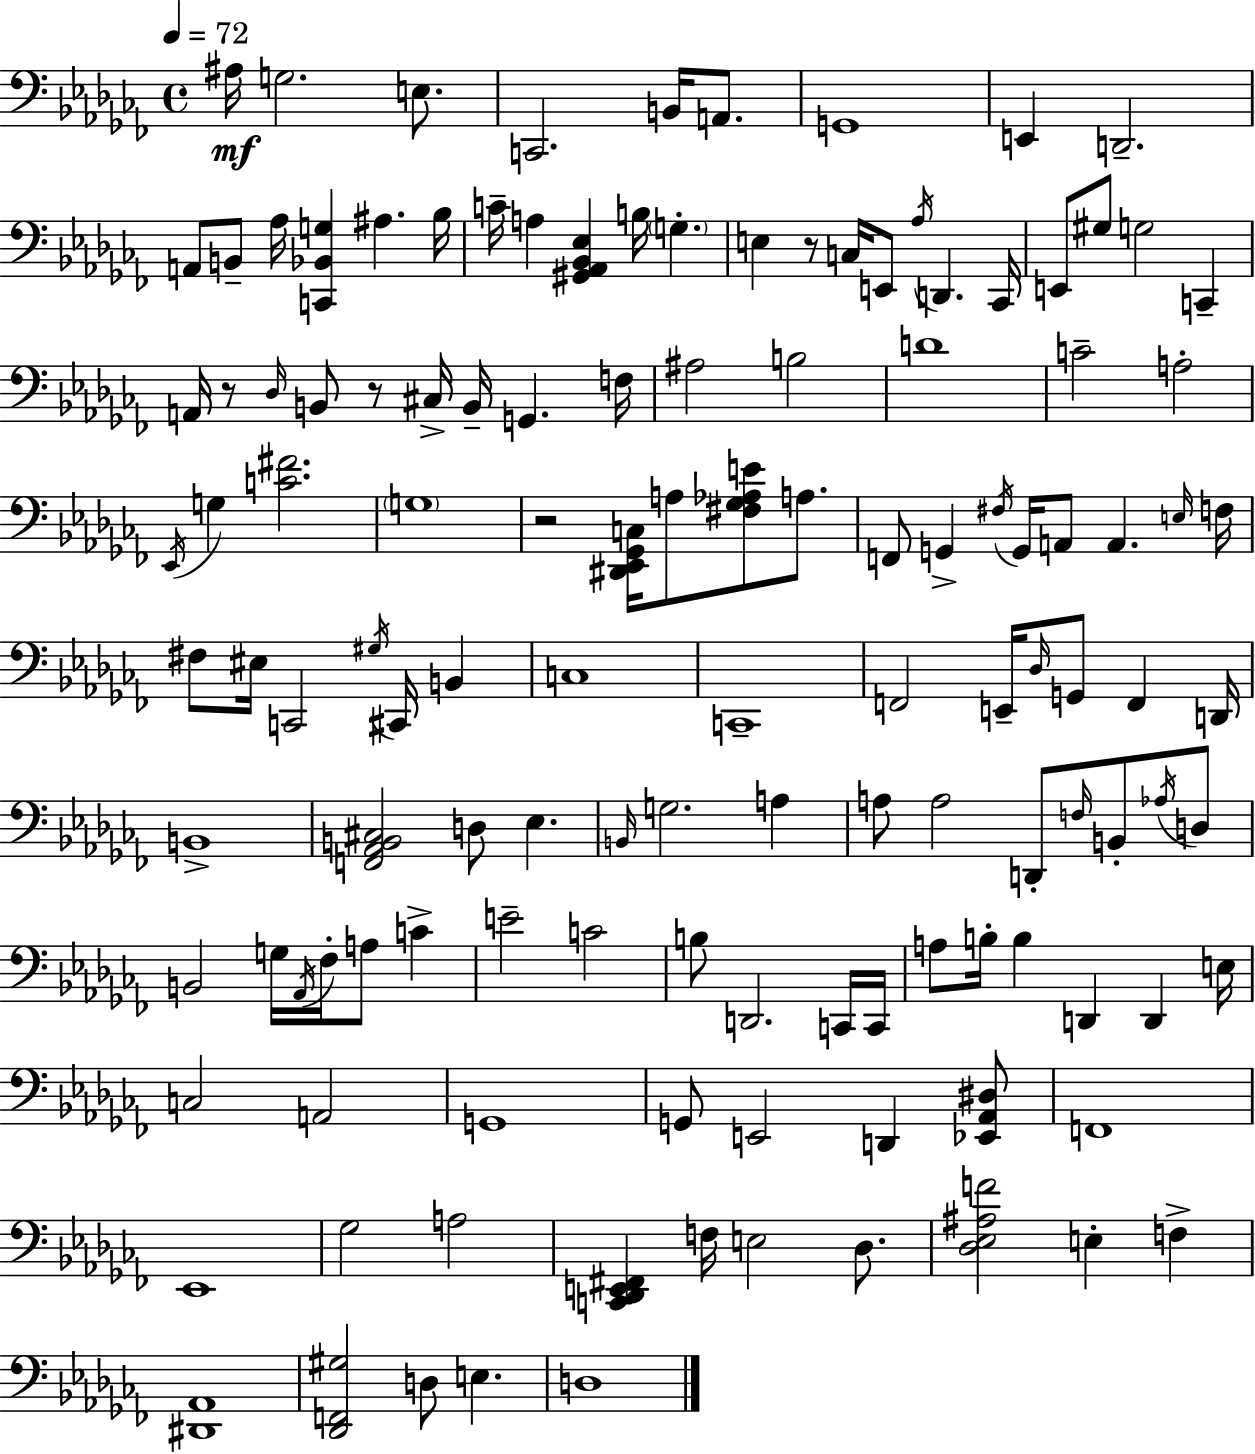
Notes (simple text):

A#3/s G3/h. E3/e. C2/h. B2/s A2/e. G2/w E2/q D2/h. A2/e B2/e Ab3/s [C2,Bb2,G3]/q A#3/q. Bb3/s C4/s A3/q [G#2,Ab2,Bb2,Eb3]/q B3/s G3/q. E3/q R/e C3/s E2/e {Ab3/s} D2/q. Cb2/s E2/e G#3/e G3/h C2/q A2/s R/e {Db3/s} B2/e R/e C#3/s B2/s G2/q. F3/s A#3/h B3/h D4/w C4/h A3/h {Eb2/s} G3/q [C4,F#4]/h. G3/w R/h [D#2,Eb2,Gb2,C3]/s A3/e [F#3,Gb3,Ab3,E4]/e A3/e. F2/e G2/q {F#3/s} G2/s A2/e A2/q. {E3/s} F3/s F#3/e E#3/s C2/h {G#3/s} C#2/s B2/q C3/w C2/w F2/h E2/s {Db3/s} G2/e F2/q D2/s B2/w [F2,Ab2,B2,C#3]/h D3/e Eb3/q. {B2/s} G3/h. A3/q A3/e A3/h D2/e {F3/s} B2/e {Ab3/s} D3/e B2/h G3/s {Ab2/s} Fb3/s A3/e C4/q E4/h C4/h B3/e D2/h. C2/s C2/s A3/e B3/s B3/q D2/q D2/q E3/s C3/h A2/h G2/w G2/e E2/h D2/q [Eb2,Ab2,D#3]/e F2/w Eb2/w Gb3/h A3/h [C2,Db2,E2,F#2]/q F3/s E3/h Db3/e. [Db3,Eb3,A#3,F4]/h E3/q F3/q [D#2,Ab2]/w [Db2,F2,G#3]/h D3/e E3/q. D3/w